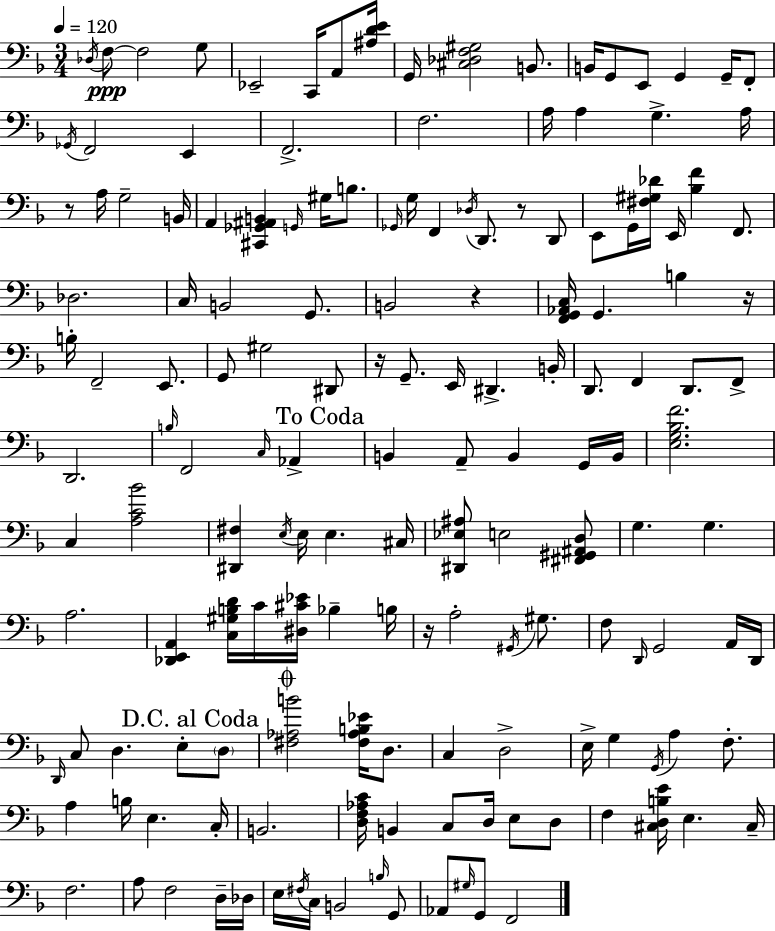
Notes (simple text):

{Db3/s} F3/e F3/h G3/e Eb2/h C2/s A2/e [A#3,D4,E4]/s G2/s [C#3,Db3,F3,G#3]/h B2/e. B2/s G2/e E2/e G2/q G2/s F2/e {Gb2/s} F2/h E2/q F2/h. F3/h. A3/s A3/q G3/q. A3/s R/e A3/s G3/h B2/s A2/q [C#2,Gb2,A#2,B2]/q {G2/s} G#3/s B3/e. {Gb2/s} G3/s F2/q {Db3/s} D2/e. R/e D2/e E2/e G2/s [F#3,G#3,Db4]/s E2/s [Bb3,F4]/q F2/e. Db3/h. C3/s B2/h G2/e. B2/h R/q [F2,G2,Ab2,C3]/s G2/q. B3/q R/s B3/s F2/h E2/e. G2/e G#3/h D#2/e R/s G2/e. E2/s D#2/q. B2/s D2/e. F2/q D2/e. F2/e D2/h. {B3/s} F2/h {C3/s} Ab2/q B2/q A2/e B2/q G2/s B2/s [E3,G3,Bb3,F4]/h. C3/q [A3,C4,Bb4]/h [D#2,F#3]/q {E3/s} E3/s E3/q. C#3/s [D#2,Eb3,A#3]/e E3/h [F#2,G#2,A#2,D3]/e G3/q. G3/q. A3/h. [Db2,E2,A2]/q [C3,G#3,B3,D4]/s C4/s [D#3,C#4,Eb4]/s Bb3/q B3/s R/s A3/h {G#2/s} G#3/e. F3/e {D2/s} G2/h A2/s D2/s {D2/s} C3/e D3/q. E3/e D3/e [F#3,Ab3,B4]/h [F#3,Ab3,B3,Eb4]/s D3/e. C3/q D3/h E3/s G3/q {G2/s} A3/q F3/e. A3/q B3/s E3/q. C3/s B2/h. [D3,F3,Ab3,C4]/s B2/q C3/e D3/s E3/e D3/e F3/q [C#3,D3,B3,E4]/s E3/q. C#3/s F3/h. A3/e F3/h D3/s Db3/s E3/s {F#3/s} C3/s B2/h {B3/s} G2/e Ab2/e {G#3/s} G2/e F2/h